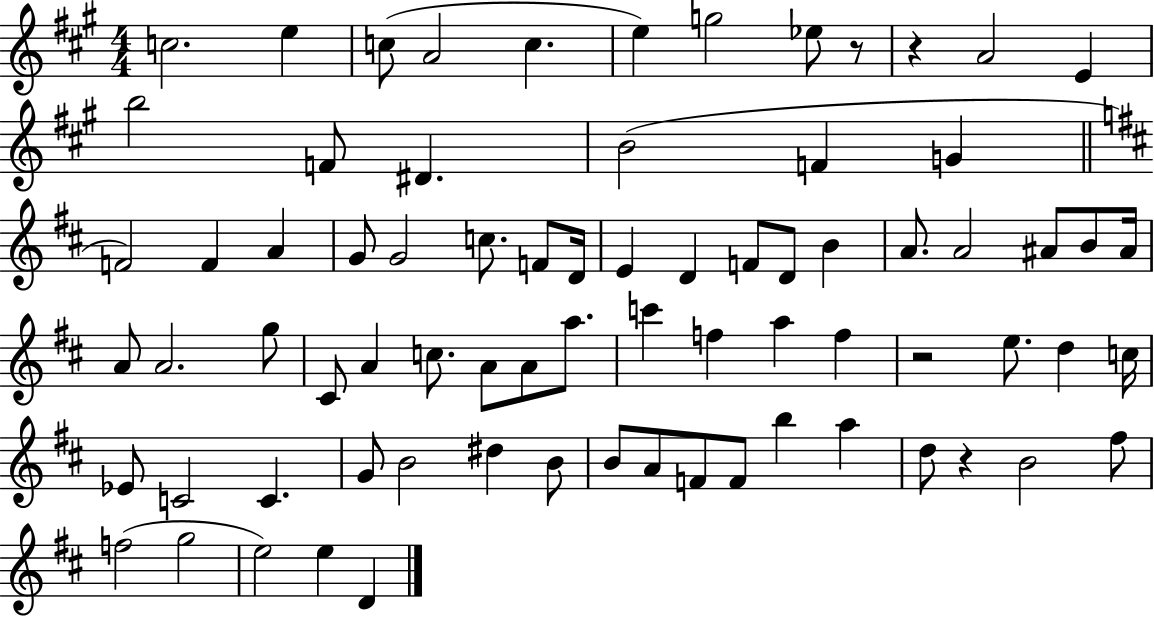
{
  \clef treble
  \numericTimeSignature
  \time 4/4
  \key a \major
  c''2. e''4 | c''8( a'2 c''4. | e''4) g''2 ees''8 r8 | r4 a'2 e'4 | \break b''2 f'8 dis'4. | b'2( f'4 g'4 | \bar "||" \break \key b \minor f'2) f'4 a'4 | g'8 g'2 c''8. f'8 d'16 | e'4 d'4 f'8 d'8 b'4 | a'8. a'2 ais'8 b'8 ais'16 | \break a'8 a'2. g''8 | cis'8 a'4 c''8. a'8 a'8 a''8. | c'''4 f''4 a''4 f''4 | r2 e''8. d''4 c''16 | \break ees'8 c'2 c'4. | g'8 b'2 dis''4 b'8 | b'8 a'8 f'8 f'8 b''4 a''4 | d''8 r4 b'2 fis''8 | \break f''2( g''2 | e''2) e''4 d'4 | \bar "|."
}